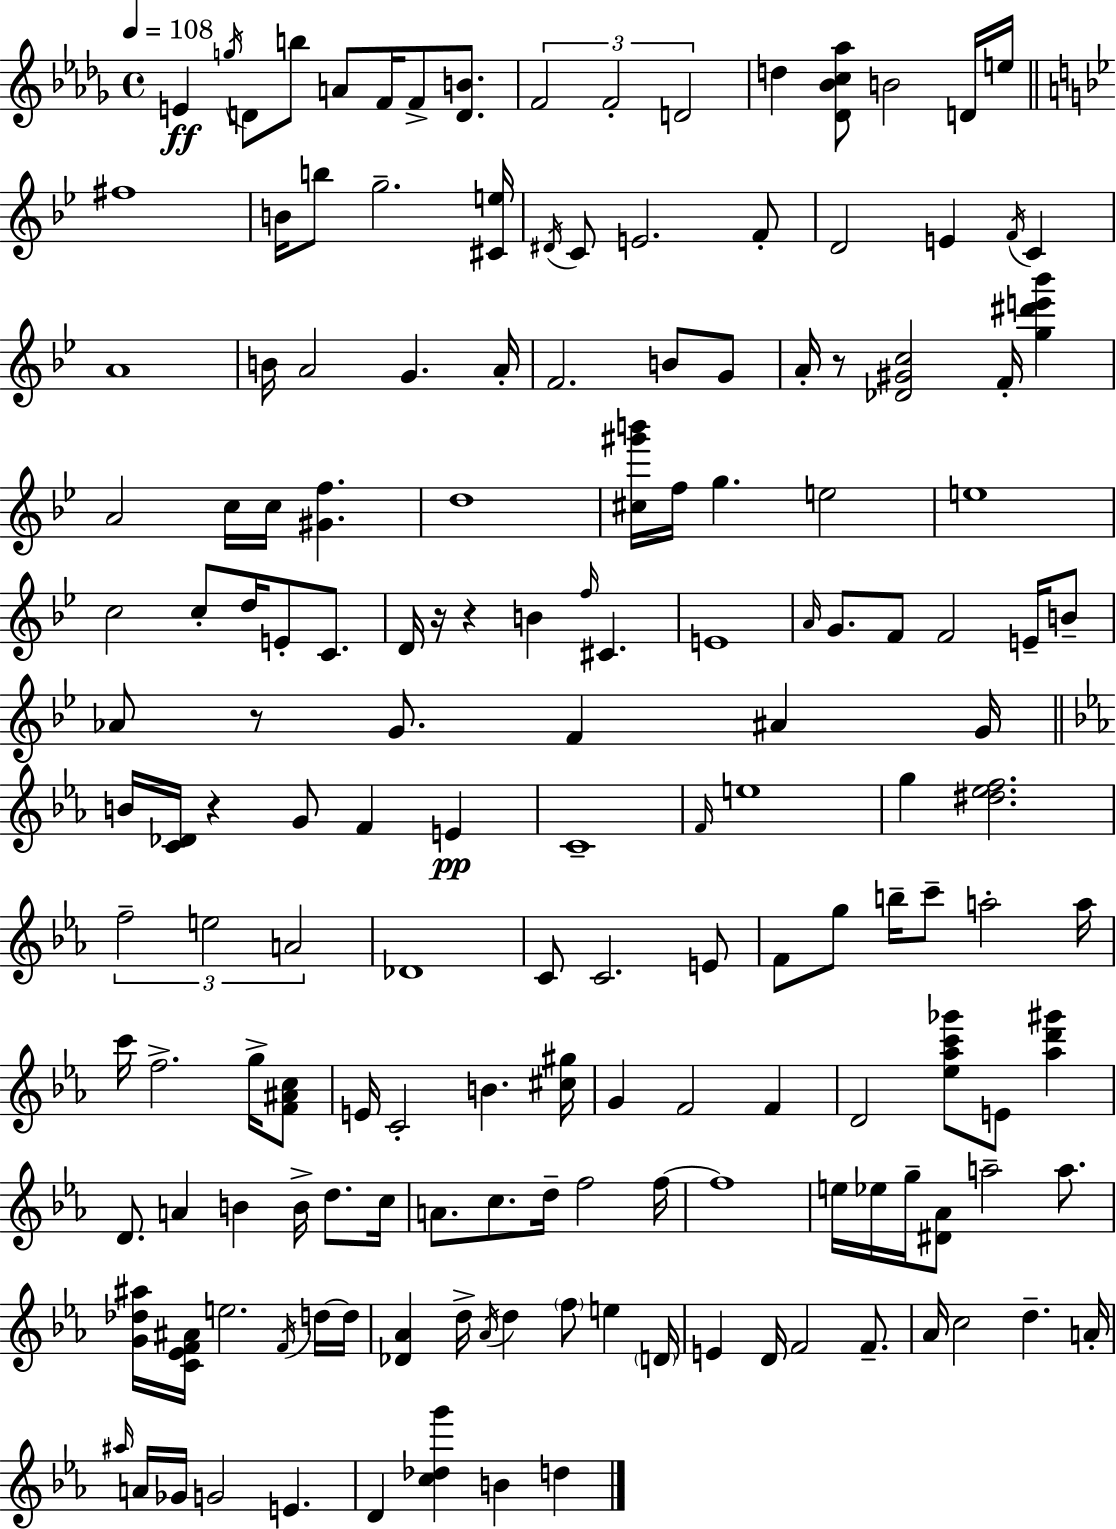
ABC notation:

X:1
T:
M:C
L:1/8
Q:1/4=108
K:Bbm
!ff!=E2 {/=g/2} =D =b =A F/2 !accent!F [=D=B]3/2 | (3F4 .F4 =D4 | =d2 [_DBca] =B4 =D/2 =e/2 ||
K:Bb
^f8 | =B/2 =b !tenuto!g6 [^C=e]/2 | {/^D/2} C =E6 .F | D4 =E2 {/F/2} C2 |
A8 | =B/2 A4 G3 .A/2 | F6 =B G | .A/2 z [_D^Gc]4 .F/2 [=g^d'=e'b']2 |
A4 c/2 c/2 [^Gf]3 | d8 | [^c^g'=b']/2 f/2 =g3 =e4 | =e8 |
c4 .c d/2 .=E C3/2 | D/2 z/2 z2 =B2 {f/2} ^C3 | =E8 | {A/2} G3/2 F F4 !tenuto!=E/2 !tenuto!=B |
_A z G3/2 F2 ^A2 G/2 ||
K:Eb
=B/2 [C_D]/2 z2 G F2 !pp!=E2 | !tenuto!C8 | {F/2} =e8 | g2 [^def]6 |
(3!tenuto!f4 =e4 =A4 | _D8 | C C6 =E | F g !tenuto!=b/2 !tenuto!c' .=a4 =a/2 |
c'/2 !accent!f6 !accent!g/2 [F^Ac] | =E/2 .C4 =B3 [^c^g]/2 | G2 F4 F2 | D4 [eac'_g'] =E [ad'^g']2 |
D3/2 =A2 =B2 !accent!=B/2 d3/2 c/2 | =A3/2 c3/2 !tenuto!d/2 f4 f/2- | f8 | =e/2 _e/2 !tenuto!g/2 [^DA] !tenuto!=a4 =a3/2 |
[G_d^a]/2 [CEF^A]/2 =e6 {/F/2} =d/2- =d/2 | [_DA]2 !accent!=d/2 {/A/2} =d2 f =e2 =D/2 | =E2 D/2 F4 !tenuto!F3/2 | A/2 c4 !tenuto!d3 .=A/2 |
{^a/2} =A/2 _G/2 =G4 =E3 | D2 [c_dg']2 =B2 =d2 |]